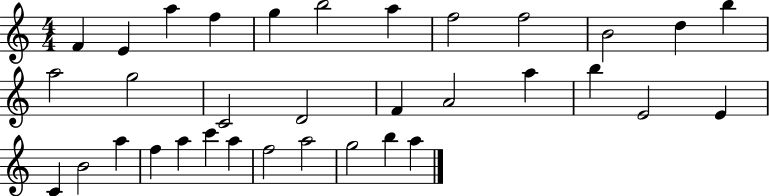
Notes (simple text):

F4/q E4/q A5/q F5/q G5/q B5/h A5/q F5/h F5/h B4/h D5/q B5/q A5/h G5/h C4/h D4/h F4/q A4/h A5/q B5/q E4/h E4/q C4/q B4/h A5/q F5/q A5/q C6/q A5/q F5/h A5/h G5/h B5/q A5/q